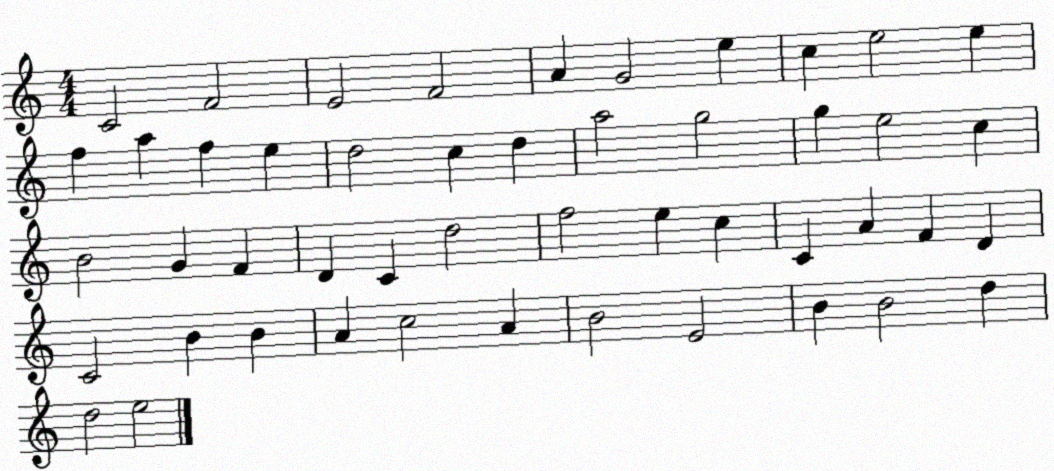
X:1
T:
M:4/4
L:1/8
K:C
C4 F4 | E4 F4 | A2 G4 e2 | c2 e4 e2 |
f2 a2 f2 e2 | d4 c2 d2 | a4 g4 | g2 e4 c2 |
B4 G2 F2 | D2 C2 d4 | f4 e2 c2 | C2 A2 F2 D2 |
C4 B2 B2 | A2 c4 A2 | B4 E4 | B2 B4 d2 |
d4 e4 |]